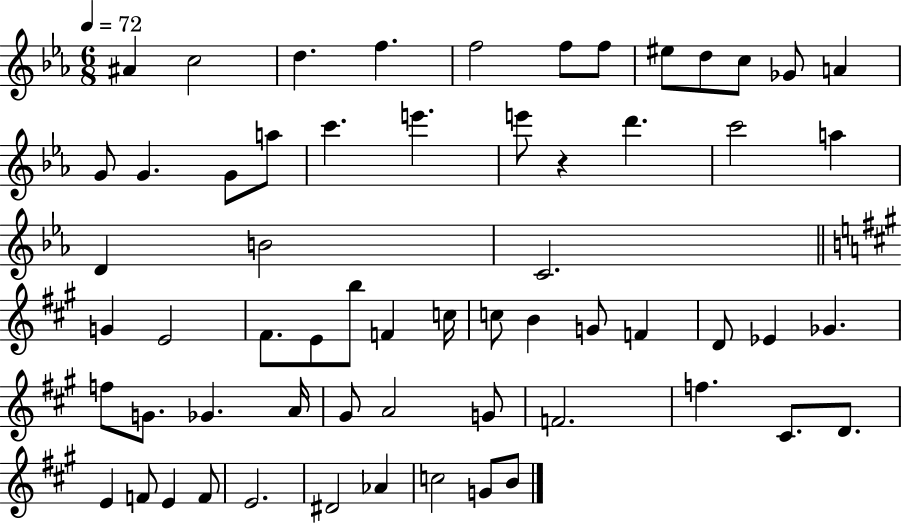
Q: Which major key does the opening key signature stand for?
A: Eb major